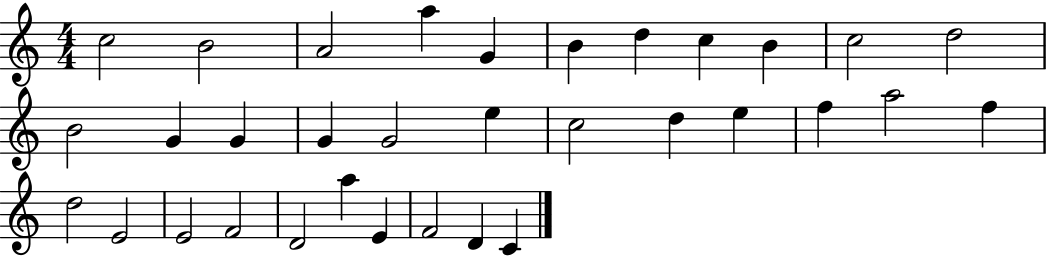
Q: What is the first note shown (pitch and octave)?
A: C5